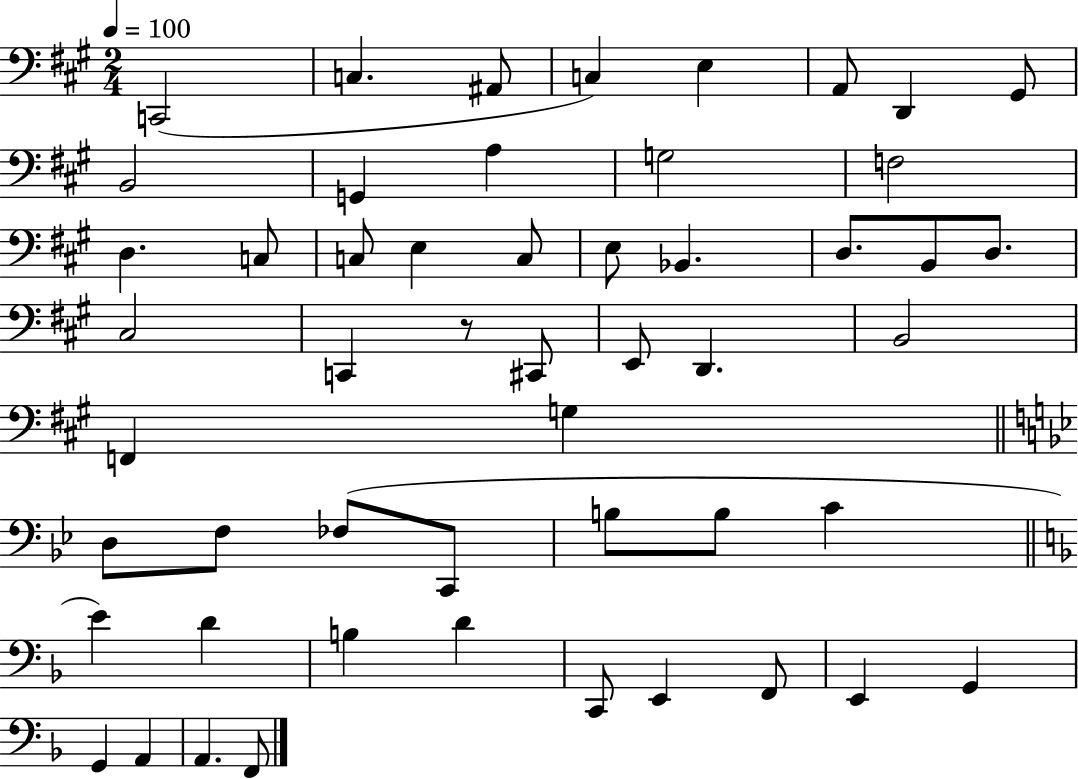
X:1
T:
M:2/4
L:1/8
Q:1/4=100
K:A clef=bass
(=C,,4 | =C,3 ^A,, | =C,2) E,2 | A,, D,,2 G,, |
B,,4 | =G,,2 A,2 | =G,4 | =F,4 |
D,3 =C, | =C, E,2 =C, | E, _B,,3 | D,3/2 B,, D,3/2 |
C,4 | =C,,2 z ^C,, | E,, D,,3 | B,,4 |
=F,,2 =G,2 ||
K:Gm clef=bass
D, F, (_F, C,, | =B, =B, C2 ||
K:F clef=bass
E2) D2 | =B,2 D2 | C,, E,,2 F,, | E,,2 G,,2 |
G,,2 A,,2 | A,,3 F,, |]